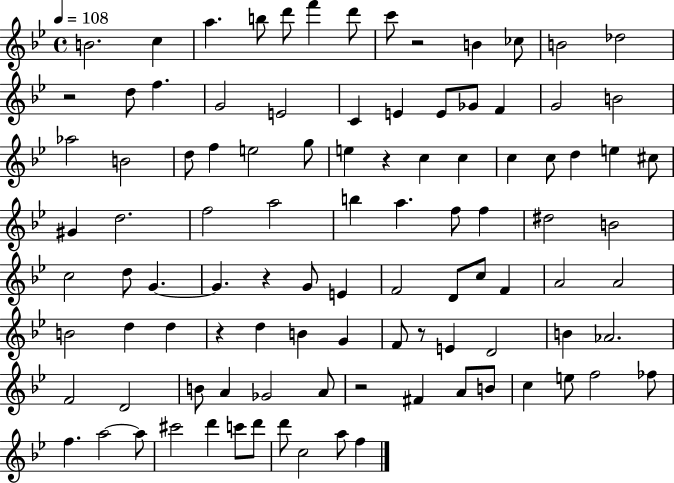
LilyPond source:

{
  \clef treble
  \time 4/4
  \defaultTimeSignature
  \key bes \major
  \tempo 4 = 108
  b'2. c''4 | a''4. b''8 d'''8 f'''4 d'''8 | c'''8 r2 b'4 ces''8 | b'2 des''2 | \break r2 d''8 f''4. | g'2 e'2 | c'4 e'4 e'8 ges'8 f'4 | g'2 b'2 | \break aes''2 b'2 | d''8 f''4 e''2 g''8 | e''4 r4 c''4 c''4 | c''4 c''8 d''4 e''4 cis''8 | \break gis'4 d''2. | f''2 a''2 | b''4 a''4. f''8 f''4 | dis''2 b'2 | \break c''2 d''8 g'4.~ | g'4. r4 g'8 e'4 | f'2 d'8 c''8 f'4 | a'2 a'2 | \break b'2 d''4 d''4 | r4 d''4 b'4 g'4 | f'8 r8 e'4 d'2 | b'4 aes'2. | \break f'2 d'2 | b'8 a'4 ges'2 a'8 | r2 fis'4 a'8 b'8 | c''4 e''8 f''2 fes''8 | \break f''4. a''2~ a''8 | cis'''2 d'''4 c'''8 d'''8 | d'''8 c''2 a''8 f''4 | \bar "|."
}